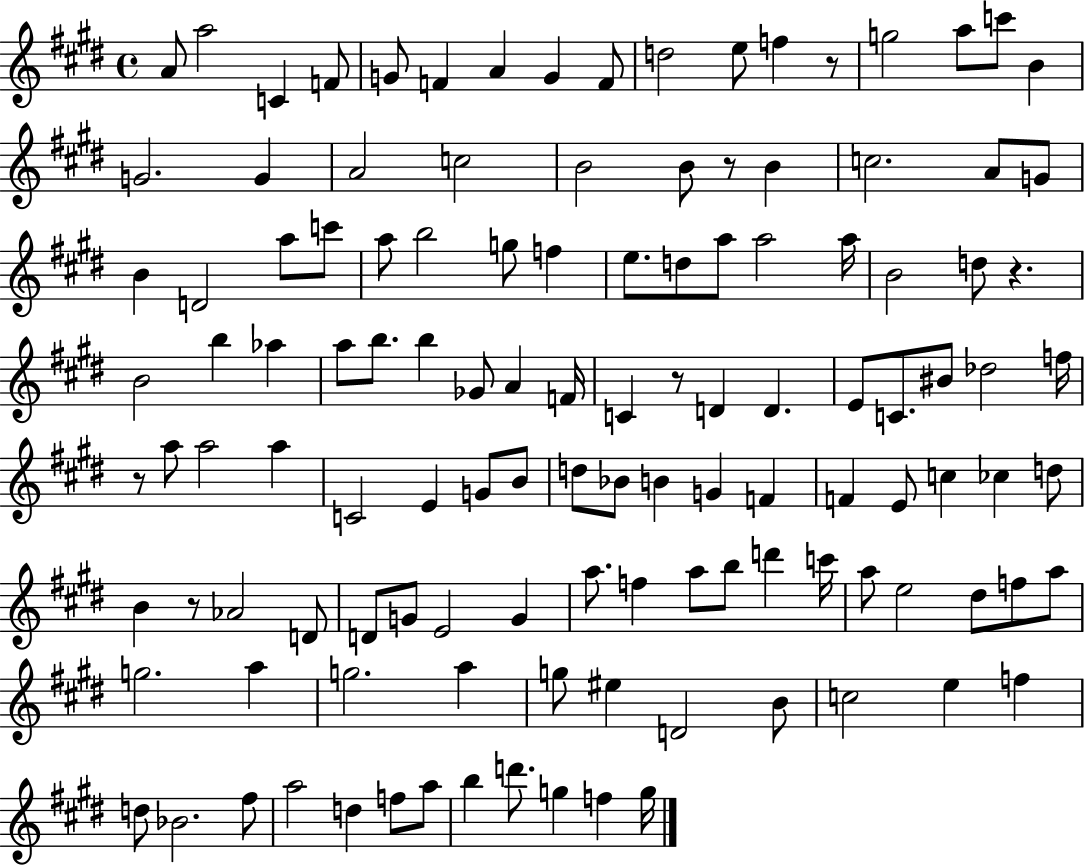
A4/e A5/h C4/q F4/e G4/e F4/q A4/q G4/q F4/e D5/h E5/e F5/q R/e G5/h A5/e C6/e B4/q G4/h. G4/q A4/h C5/h B4/h B4/e R/e B4/q C5/h. A4/e G4/e B4/q D4/h A5/e C6/e A5/e B5/h G5/e F5/q E5/e. D5/e A5/e A5/h A5/s B4/h D5/e R/q. B4/h B5/q Ab5/q A5/e B5/e. B5/q Gb4/e A4/q F4/s C4/q R/e D4/q D4/q. E4/e C4/e. B#4/e Db5/h F5/s R/e A5/e A5/h A5/q C4/h E4/q G4/e B4/e D5/e Bb4/e B4/q G4/q F4/q F4/q E4/e C5/q Cb5/q D5/e B4/q R/e Ab4/h D4/e D4/e G4/e E4/h G4/q A5/e. F5/q A5/e B5/e D6/q C6/s A5/e E5/h D#5/e F5/e A5/e G5/h. A5/q G5/h. A5/q G5/e E#5/q D4/h B4/e C5/h E5/q F5/q D5/e Bb4/h. F#5/e A5/h D5/q F5/e A5/e B5/q D6/e. G5/q F5/q G5/s